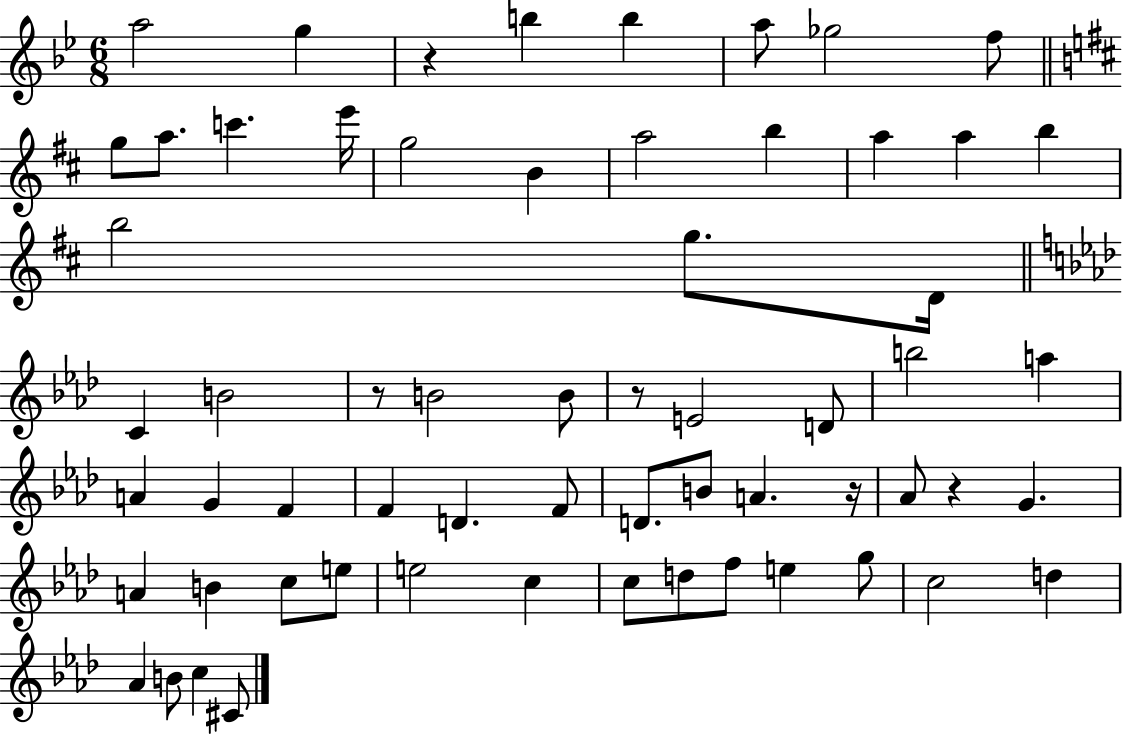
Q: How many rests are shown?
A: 5